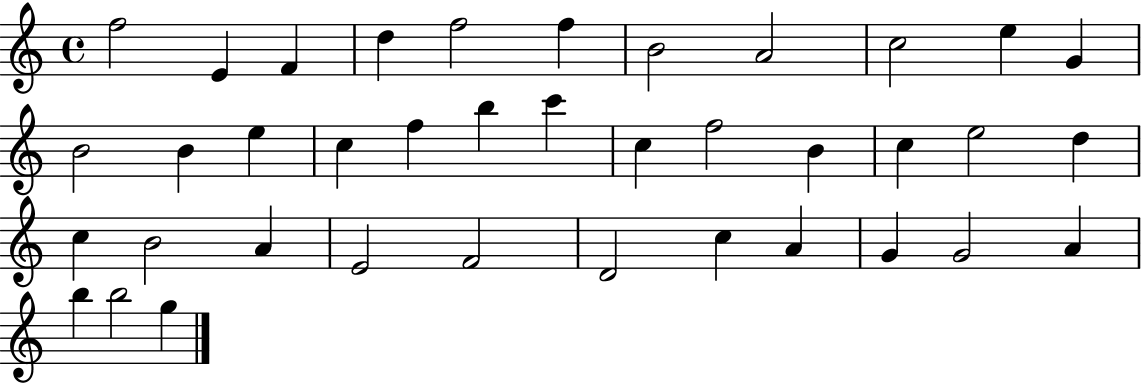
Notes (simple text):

F5/h E4/q F4/q D5/q F5/h F5/q B4/h A4/h C5/h E5/q G4/q B4/h B4/q E5/q C5/q F5/q B5/q C6/q C5/q F5/h B4/q C5/q E5/h D5/q C5/q B4/h A4/q E4/h F4/h D4/h C5/q A4/q G4/q G4/h A4/q B5/q B5/h G5/q